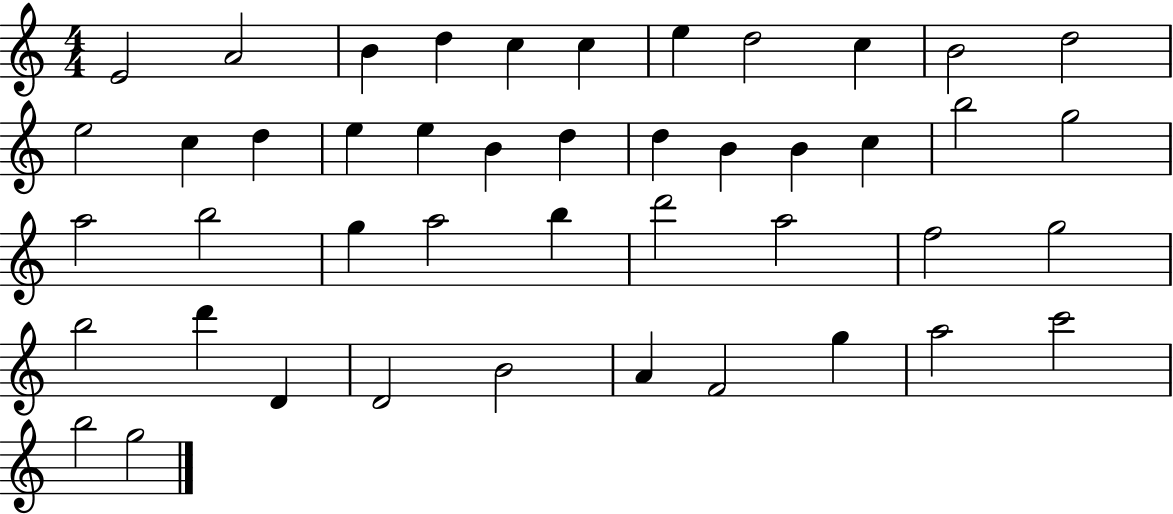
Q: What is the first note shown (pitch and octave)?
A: E4